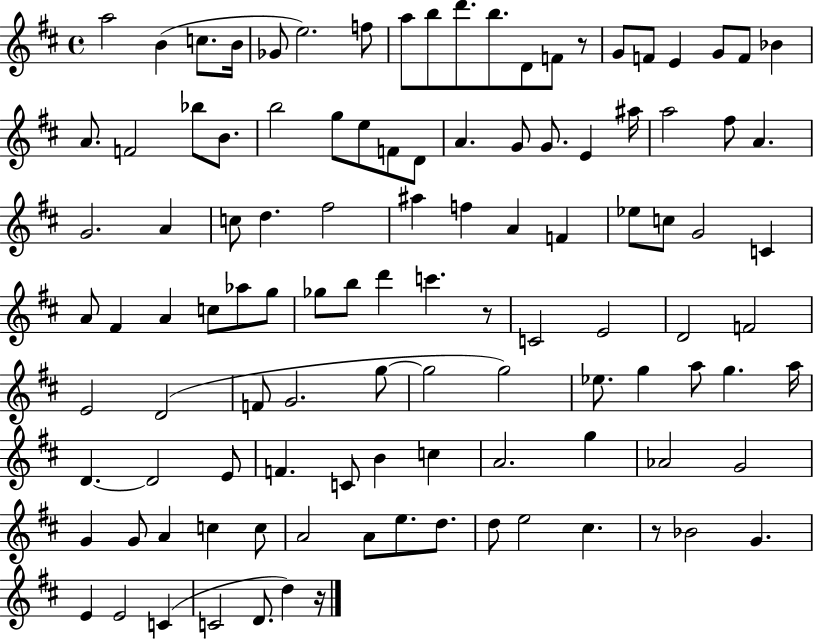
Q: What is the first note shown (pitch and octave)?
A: A5